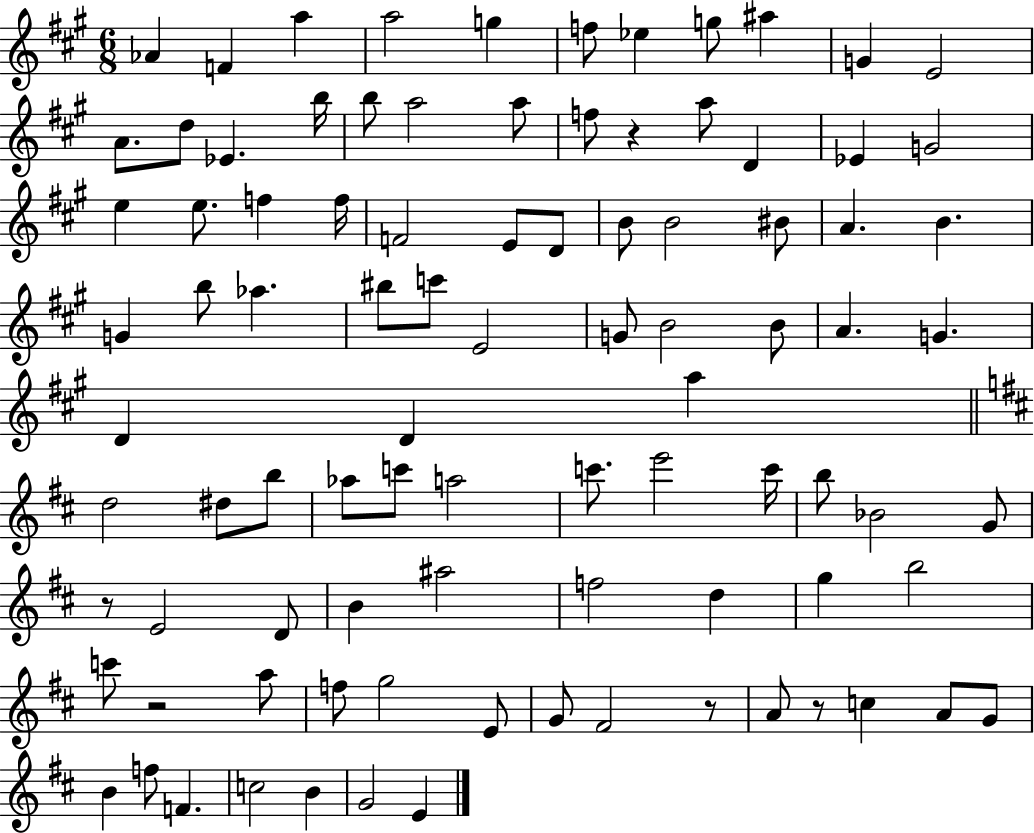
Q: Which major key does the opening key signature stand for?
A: A major